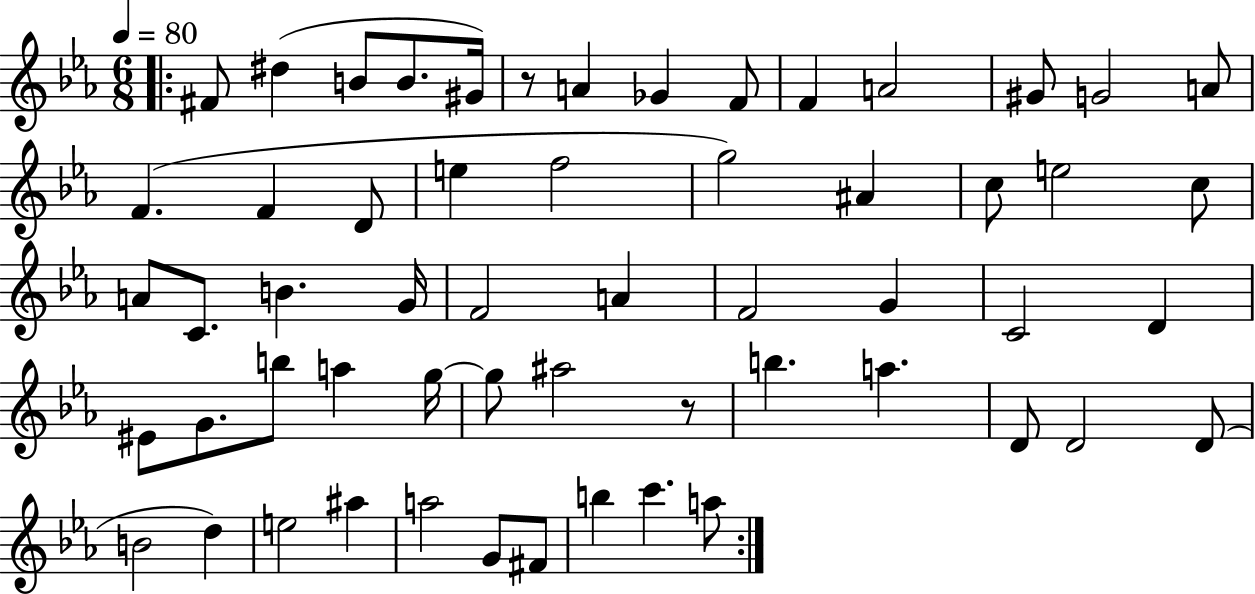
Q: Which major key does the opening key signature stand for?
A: Eb major